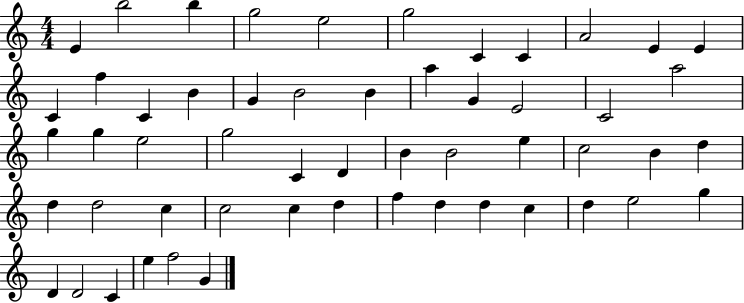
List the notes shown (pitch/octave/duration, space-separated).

E4/q B5/h B5/q G5/h E5/h G5/h C4/q C4/q A4/h E4/q E4/q C4/q F5/q C4/q B4/q G4/q B4/h B4/q A5/q G4/q E4/h C4/h A5/h G5/q G5/q E5/h G5/h C4/q D4/q B4/q B4/h E5/q C5/h B4/q D5/q D5/q D5/h C5/q C5/h C5/q D5/q F5/q D5/q D5/q C5/q D5/q E5/h G5/q D4/q D4/h C4/q E5/q F5/h G4/q